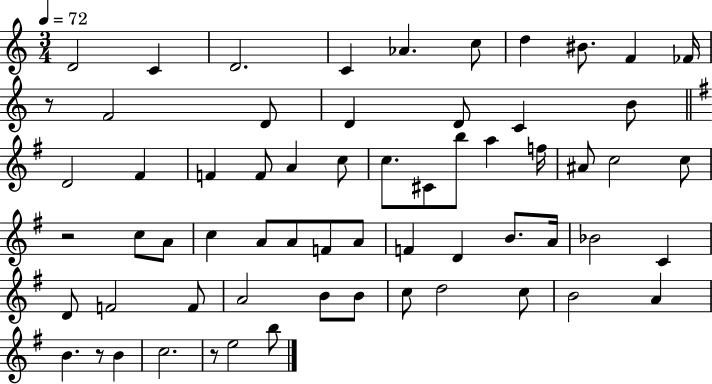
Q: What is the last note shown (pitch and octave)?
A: B5